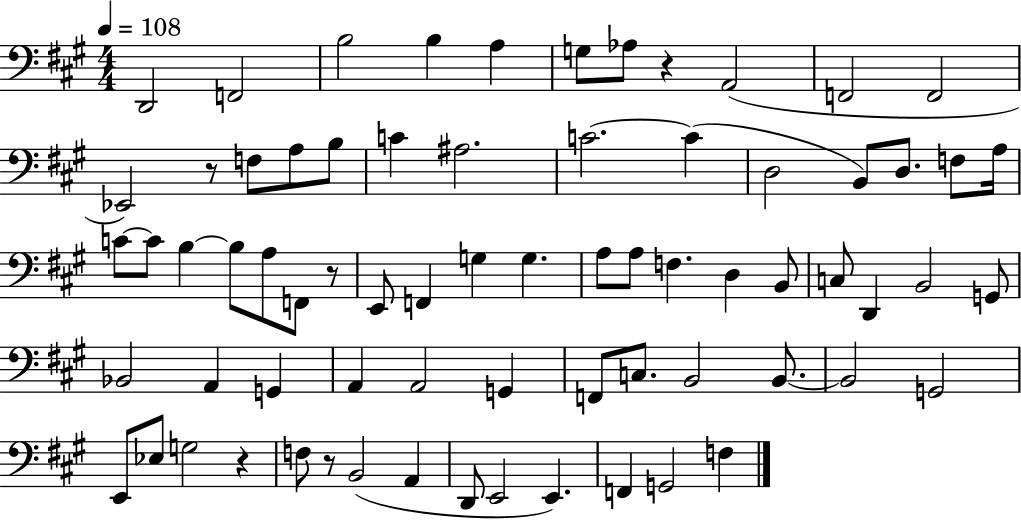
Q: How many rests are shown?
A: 5